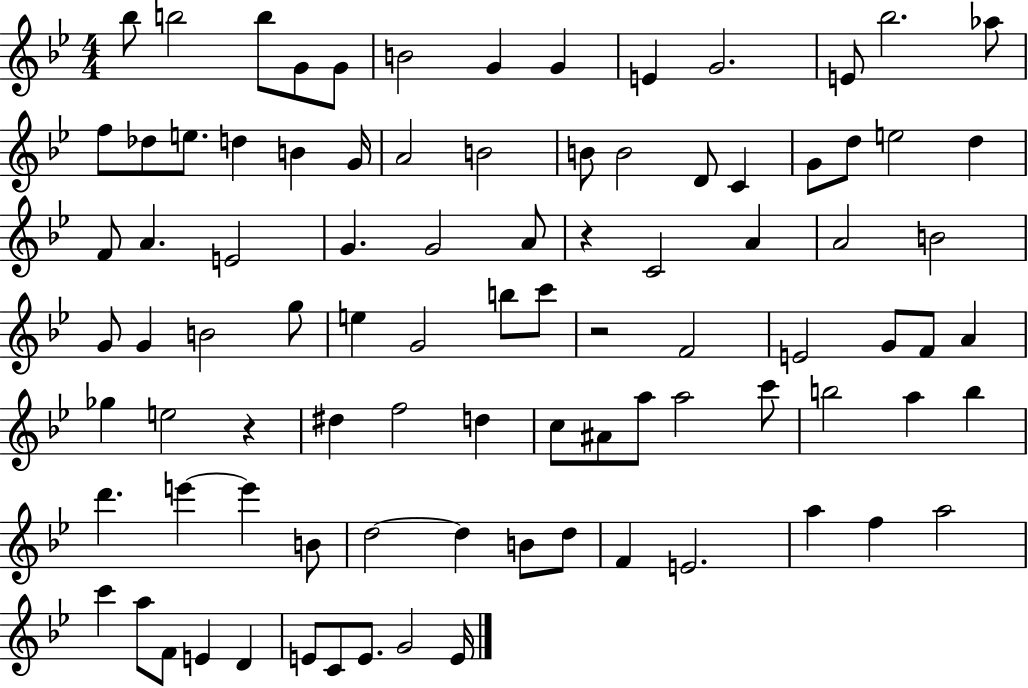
X:1
T:
M:4/4
L:1/8
K:Bb
b =b4 =b G G | =B4 G2 G2 | =E2 G6 | =E b6 _a |
f _d =e3/2 =d2 =B2 G/2 | A4 =B4 | =B =B4 D C2 | G d =e4 d2 |
F A3 =E4 | G3 G4 A | z2 C4 A2 | A4 =B4 |
G G2 =B4 g | =e2 G4 =b c' | z4 F4 | =E4 G F A2 |
_g2 =e4 z2 | ^d2 f4 =d2 | c ^A =a =a4 c' | =b4 a2 =b2 |
d'3 =e'2- =e'2 =B | d4- d2 =B d | F2 =E6 | a2 f2 a4 |
c'2 a F =E2 D2 | =E C =E3/2 G4 =E/2 |]